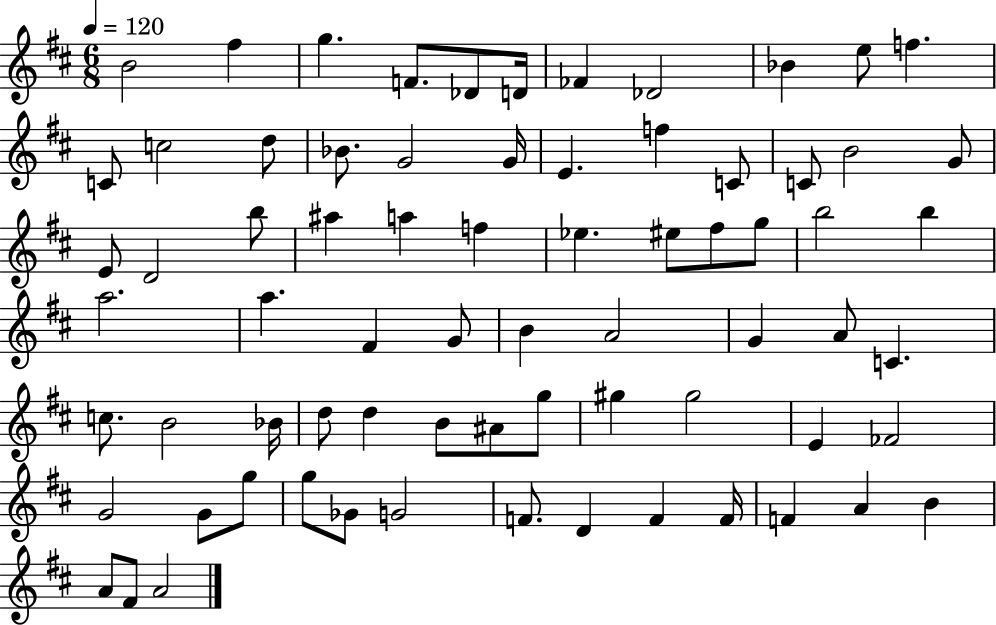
{
  \clef treble
  \numericTimeSignature
  \time 6/8
  \key d \major
  \tempo 4 = 120
  b'2 fis''4 | g''4. f'8. des'8 d'16 | fes'4 des'2 | bes'4 e''8 f''4. | \break c'8 c''2 d''8 | bes'8. g'2 g'16 | e'4. f''4 c'8 | c'8 b'2 g'8 | \break e'8 d'2 b''8 | ais''4 a''4 f''4 | ees''4. eis''8 fis''8 g''8 | b''2 b''4 | \break a''2. | a''4. fis'4 g'8 | b'4 a'2 | g'4 a'8 c'4. | \break c''8. b'2 bes'16 | d''8 d''4 b'8 ais'8 g''8 | gis''4 gis''2 | e'4 fes'2 | \break g'2 g'8 g''8 | g''8 ges'8 g'2 | f'8. d'4 f'4 f'16 | f'4 a'4 b'4 | \break a'8 fis'8 a'2 | \bar "|."
}